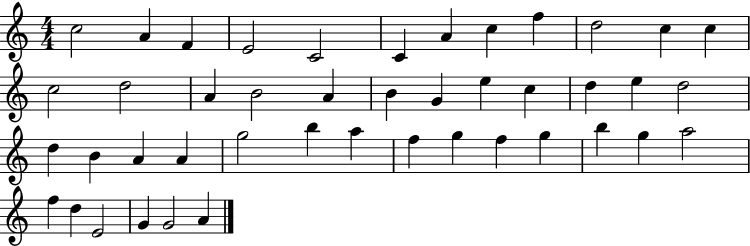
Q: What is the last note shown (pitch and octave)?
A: A4